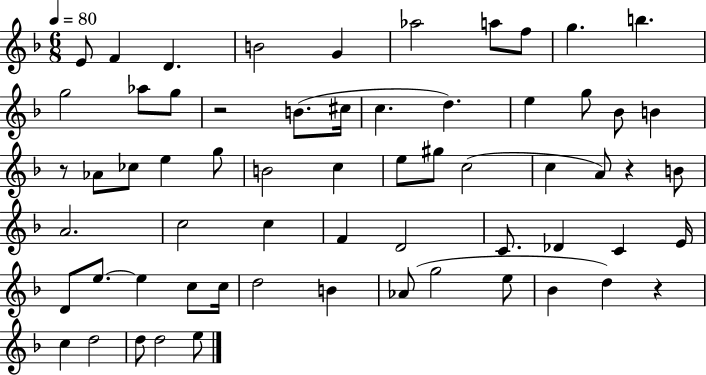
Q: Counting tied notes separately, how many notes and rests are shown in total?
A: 63